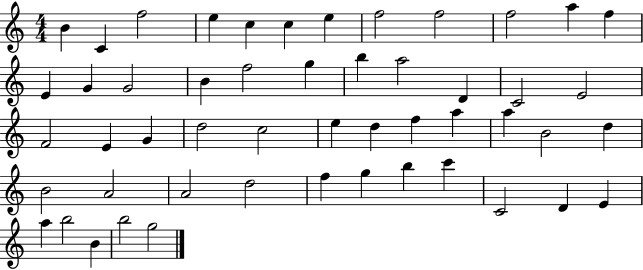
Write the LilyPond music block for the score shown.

{
  \clef treble
  \numericTimeSignature
  \time 4/4
  \key c \major
  b'4 c'4 f''2 | e''4 c''4 c''4 e''4 | f''2 f''2 | f''2 a''4 f''4 | \break e'4 g'4 g'2 | b'4 f''2 g''4 | b''4 a''2 d'4 | c'2 e'2 | \break f'2 e'4 g'4 | d''2 c''2 | e''4 d''4 f''4 a''4 | a''4 b'2 d''4 | \break b'2 a'2 | a'2 d''2 | f''4 g''4 b''4 c'''4 | c'2 d'4 e'4 | \break a''4 b''2 b'4 | b''2 g''2 | \bar "|."
}